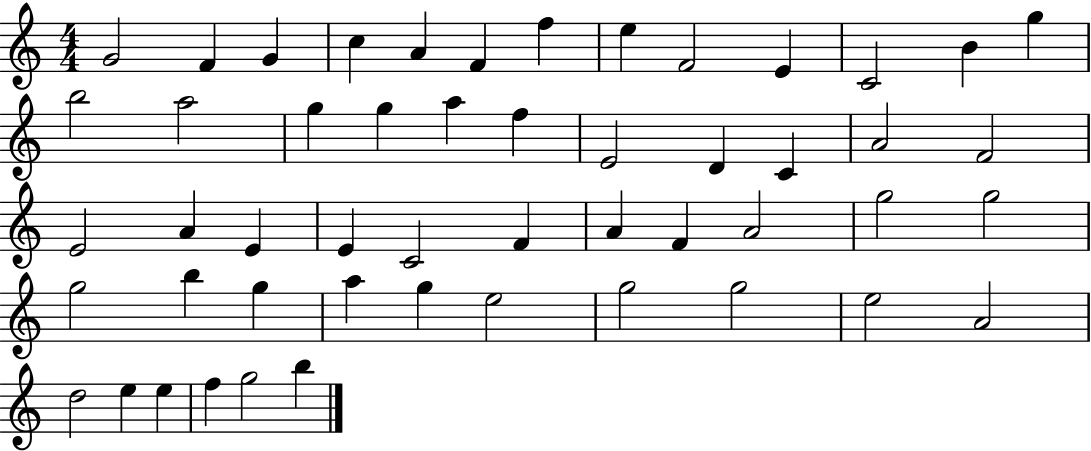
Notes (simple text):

G4/h F4/q G4/q C5/q A4/q F4/q F5/q E5/q F4/h E4/q C4/h B4/q G5/q B5/h A5/h G5/q G5/q A5/q F5/q E4/h D4/q C4/q A4/h F4/h E4/h A4/q E4/q E4/q C4/h F4/q A4/q F4/q A4/h G5/h G5/h G5/h B5/q G5/q A5/q G5/q E5/h G5/h G5/h E5/h A4/h D5/h E5/q E5/q F5/q G5/h B5/q